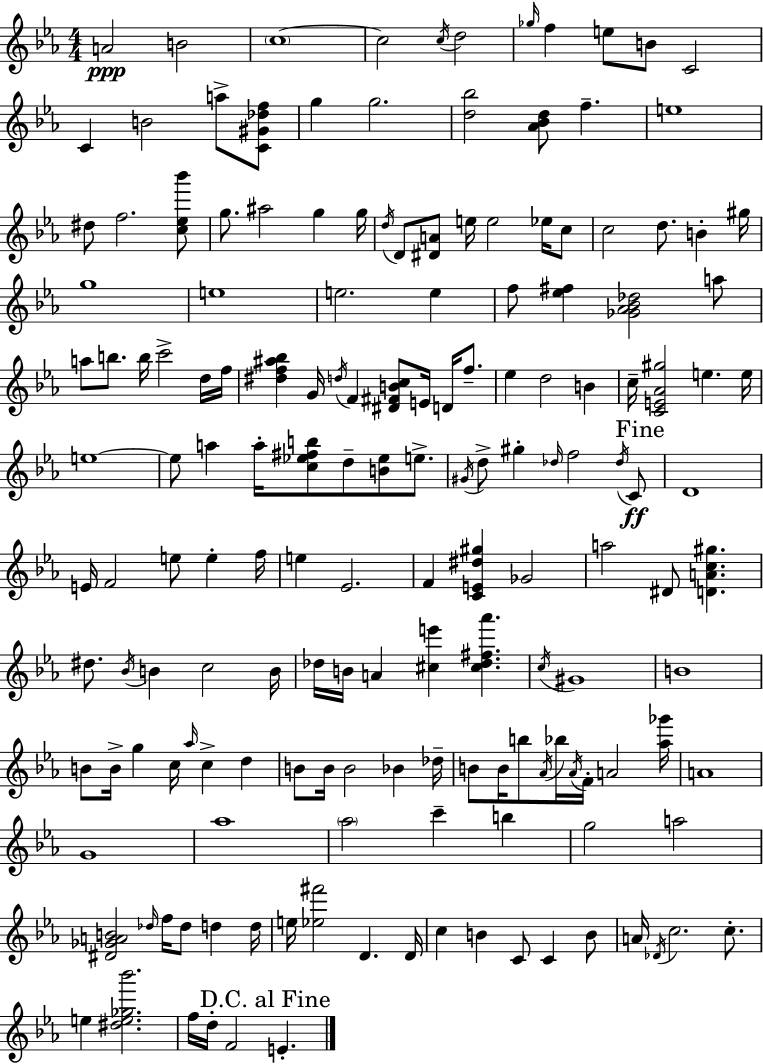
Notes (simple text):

A4/h B4/h C5/w C5/h {C5/s} D5/h {Gb5/s} F5/q E5/e B4/e C4/h C4/q B4/h A5/e [C4,G#4,Db5,F5]/e G5/q G5/h. [D5,Bb5]/h [Ab4,Bb4,D5]/e F5/q. E5/w D#5/e F5/h. [C5,Eb5,Bb6]/e G5/e. A#5/h G5/q G5/s {D5/s} D4/e [D#4,A4]/e E5/s E5/h Eb5/s C5/e C5/h D5/e. B4/q G#5/s G5/w E5/w E5/h. E5/q F5/e [Eb5,F#5]/q [Gb4,Ab4,Bb4,Db5]/h A5/e A5/e B5/e. B5/s C6/h D5/s F5/s [D#5,F5,A#5,Bb5]/q G4/s {D5/s} F4/q [D#4,F#4,B4,C5]/e E4/s D4/s F5/e. Eb5/q D5/h B4/q C5/s [C4,E4,Ab4,G#5]/h E5/q. E5/s E5/w E5/e A5/q A5/s [C5,Eb5,F#5,B5]/e D5/e [B4,Eb5]/e E5/e. {G#4/s} D5/e G#5/q {Db5/s} F5/h {Db5/s} C4/e D4/w E4/s F4/h E5/e E5/q F5/s E5/q Eb4/h. F4/q [C4,E4,D#5,G#5]/q Gb4/h A5/h D#4/e [D4,A4,C5,G#5]/q. D#5/e. {Bb4/s} B4/q C5/h B4/s Db5/s B4/s A4/q [C#5,E6]/q [C#5,Db5,F#5,Ab6]/q. {C5/s} G#4/w B4/w B4/e B4/s G5/q C5/s {Ab5/s} C5/q D5/q B4/e B4/s B4/h Bb4/q Db5/s B4/e B4/s B5/e {Ab4/s} Bb5/s {Ab4/s} F4/s A4/h [Ab5,Gb6]/s A4/w G4/w Ab5/w Ab5/h C6/q B5/q G5/h A5/h [D#4,Gb4,A4,B4]/h {Db5/s} F5/s Db5/e D5/q D5/s E5/s [Eb5,F#6]/h D4/q. D4/s C5/q B4/q C4/e C4/q B4/e A4/s {Db4/s} C5/h. C5/e. E5/q [D#5,E5,Gb5,Bb6]/h. F5/s D5/s F4/h E4/q.